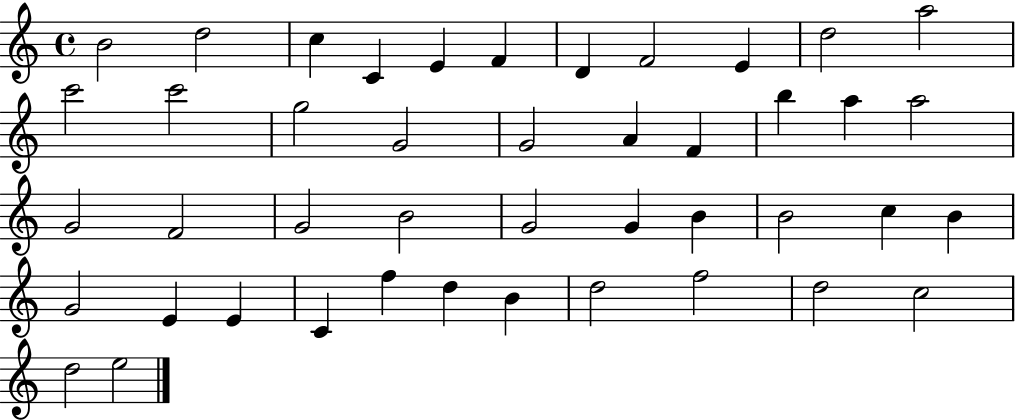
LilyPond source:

{
  \clef treble
  \time 4/4
  \defaultTimeSignature
  \key c \major
  b'2 d''2 | c''4 c'4 e'4 f'4 | d'4 f'2 e'4 | d''2 a''2 | \break c'''2 c'''2 | g''2 g'2 | g'2 a'4 f'4 | b''4 a''4 a''2 | \break g'2 f'2 | g'2 b'2 | g'2 g'4 b'4 | b'2 c''4 b'4 | \break g'2 e'4 e'4 | c'4 f''4 d''4 b'4 | d''2 f''2 | d''2 c''2 | \break d''2 e''2 | \bar "|."
}